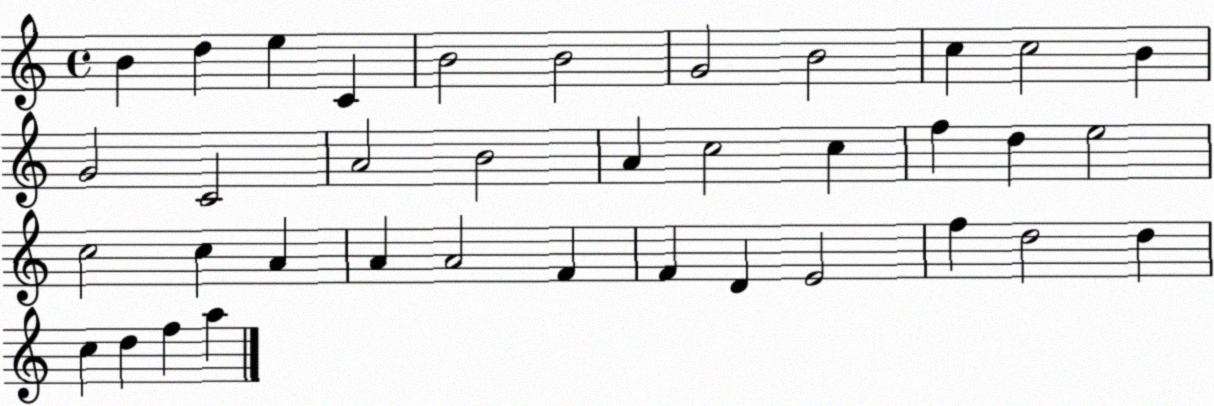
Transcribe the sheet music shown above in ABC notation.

X:1
T:
M:C
L:1/8
K:C
B2 d2 e2 C2 | B4 B4 | G4 B4 | c2 c4 B2 |
G4 C4 | A4 B4 | A2 c4 c2 | f2 d2 e4 |
c4 c2 A2 | A2 A4 F2 | F2 D2 E4 | f2 d4 d2 |
c2 d2 f2 a2 |]